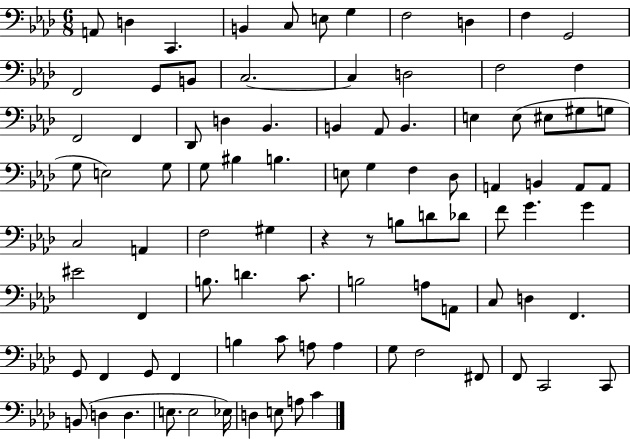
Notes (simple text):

A2/e D3/q C2/q. B2/q C3/e E3/e G3/q F3/h D3/q F3/q G2/h F2/h G2/e B2/e C3/h. C3/q D3/h F3/h F3/q F2/h F2/q Db2/e D3/q Bb2/q. B2/q Ab2/e B2/q. E3/q E3/e E#3/e G#3/e G3/e G3/e E3/h G3/e G3/e B#3/q B3/q. E3/e G3/q F3/q Db3/e A2/q B2/q A2/e A2/e C3/h A2/q F3/h G#3/q R/q R/e B3/e D4/e Db4/e F4/e G4/q. G4/q E#4/h F2/q B3/e. D4/q. C4/e. B3/h A3/e A2/e C3/e D3/q F2/q. G2/e F2/q G2/e F2/q B3/q C4/e A3/e A3/q G3/e F3/h F#2/e F2/e C2/h C2/e B2/e D3/q D3/q. E3/e. E3/h Eb3/s D3/q E3/e A3/e C4/q